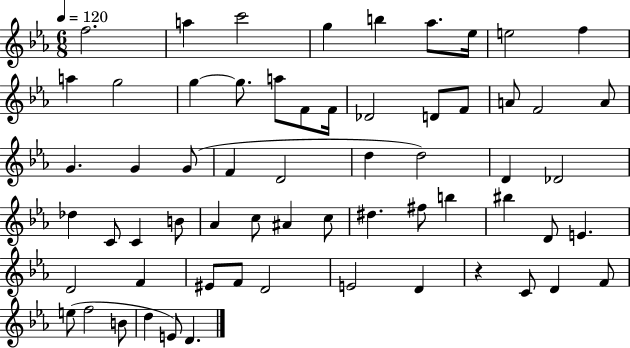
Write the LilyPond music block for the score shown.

{
  \clef treble
  \numericTimeSignature
  \time 6/8
  \key ees \major
  \tempo 4 = 120
  f''2. | a''4 c'''2 | g''4 b''4 aes''8. ees''16 | e''2 f''4 | \break a''4 g''2 | g''4~ g''8. a''8 f'8 f'16 | des'2 d'8 f'8 | a'8 f'2 a'8 | \break g'4. g'4 g'8( | f'4 d'2 | d''4 d''2) | d'4 des'2 | \break des''4 c'8 c'4 b'8 | aes'4 c''8 ais'4 c''8 | dis''4. fis''8 b''4 | bis''4 d'8 e'4. | \break d'2 f'4 | eis'8 f'8 d'2 | e'2 d'4 | r4 c'8 d'4 f'8 | \break e''8( f''2 b'8 | d''4 e'8) d'4. | \bar "|."
}